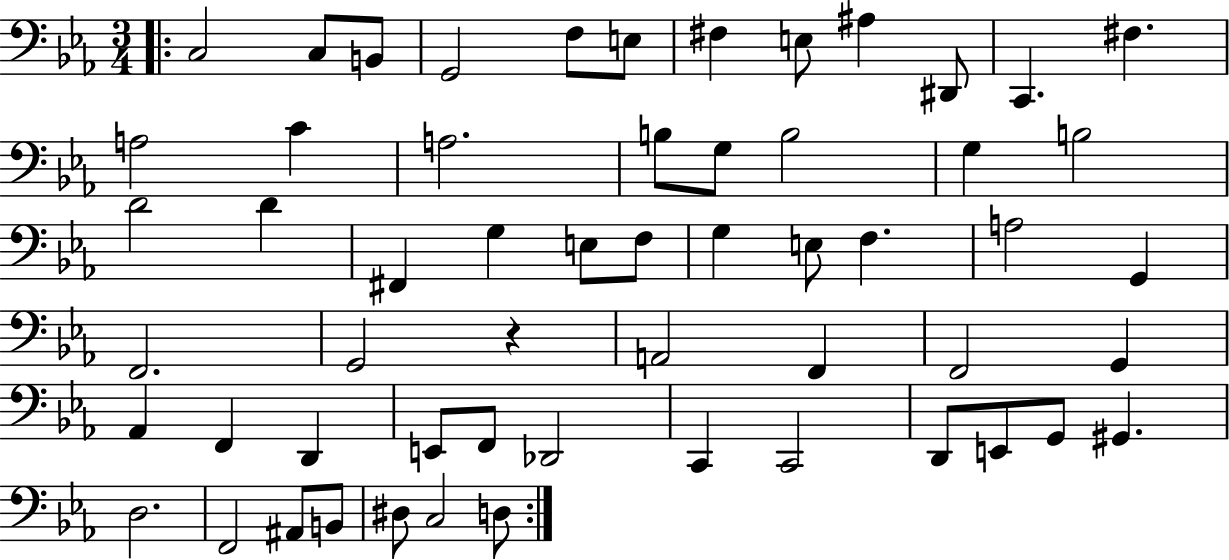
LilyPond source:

{
  \clef bass
  \numericTimeSignature
  \time 3/4
  \key ees \major
  \repeat volta 2 { \bar ".|:" c2 c8 b,8 | g,2 f8 e8 | fis4 e8 ais4 dis,8 | c,4. fis4. | \break a2 c'4 | a2. | b8 g8 b2 | g4 b2 | \break d'2 d'4 | fis,4 g4 e8 f8 | g4 e8 f4. | a2 g,4 | \break f,2. | g,2 r4 | a,2 f,4 | f,2 g,4 | \break aes,4 f,4 d,4 | e,8 f,8 des,2 | c,4 c,2 | d,8 e,8 g,8 gis,4. | \break d2. | f,2 ais,8 b,8 | dis8 c2 d8 | }
}